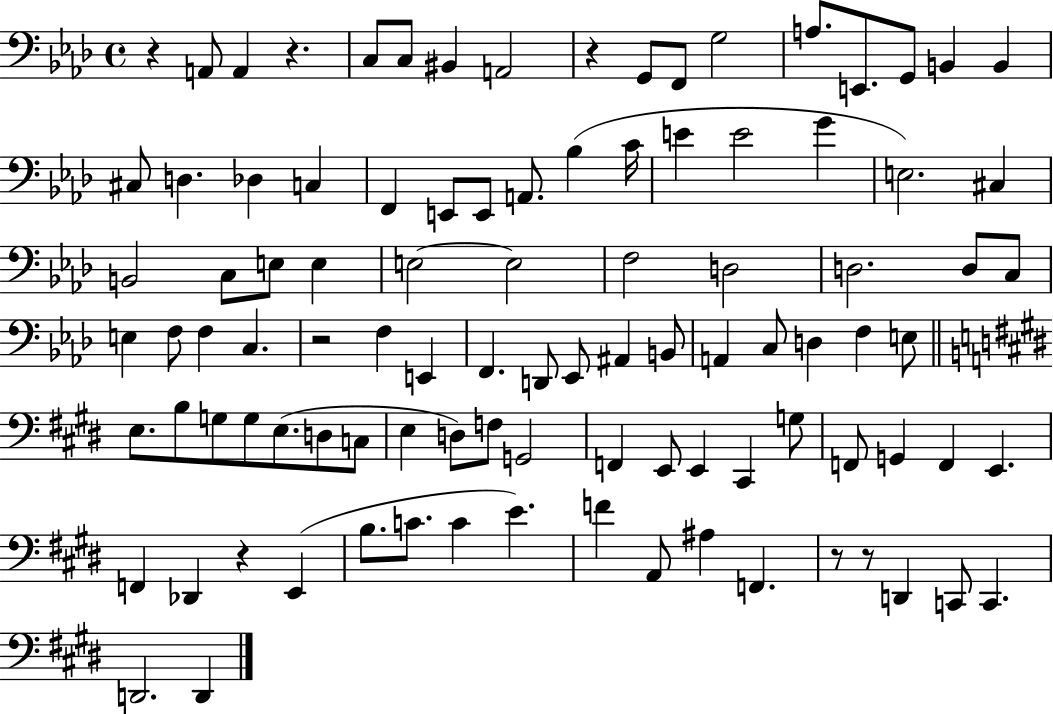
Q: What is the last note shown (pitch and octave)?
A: D2